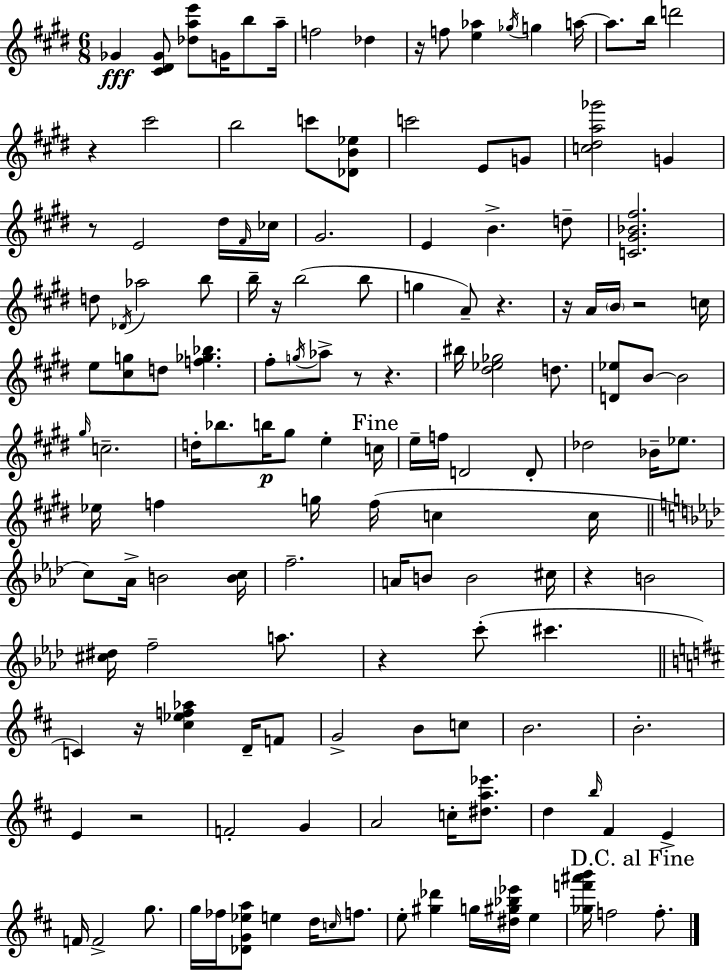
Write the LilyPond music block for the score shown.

{
  \clef treble
  \numericTimeSignature
  \time 6/8
  \key e \major
  ges'4\fff <cis' dis' ges'>8 <des'' a'' e'''>8 g'16 b''8 a''16-- | f''2 des''4 | r16 f''8 <e'' aes''>4 \acciaccatura { ges''16 } g''4 a''16~ | a''8. b''16 d'''2 | \break r4 cis'''2 | b''2 c'''8 <des' b' ees''>8 | c'''2 e'8 g'8 | <c'' dis'' a'' ges'''>2 g'4 | \break r8 e'2 dis''16 \grace { fis'16 } ces''16 | gis'2. | e'4 b'4.-> d''8-- | <c' gis' bes' fis''>2. | \break d''8 \acciaccatura { des'16 } aes''2 b''8 | b''16-- r16 b''2( b''8 | g''4 a'8--) r4. | r16 a'16 \parenthesize b'16 r2 c''16 | \break e''8 <cis'' g''>8 d''8 <f'' ges'' bes''>4. | fis''8-. \acciaccatura { g''16 } aes''8-> r8 r4. | bis''16 <dis'' ees'' ges''>2 d''8. | <d' ees''>8 b'8~ b'2 | \break \grace { gis''16 } c''2.-- | d''16-. bes''8. b''16\p gis''8 e''4-. c''16 | \once \override Score.RehearsalMark.break-visibility = #begin-of-line-invisible \once \override Score.RehearsalMark.self-alignment-X = #RIGHT \mark "Fine" e''16-- f''16 d'2 d'8-. | des''2 bes'16-- ees''8. | \break ees''16 f''4 g''16 f''16( c''4 c''16 | \bar "||" \break \key aes \major c''8) aes'16-> b'2 <b' c''>16 | f''2.-- | a'16 b'8 b'2 cis''16 | r4 b'2 | \break <cis'' dis''>16 f''2-- a''8. | r4 c'''8-.( cis'''4. | \bar "||" \break \key b \minor c'4) r16 <cis'' ees'' f'' aes''>4 d'16-- f'8 | g'2-> b'8 c''8 | b'2. | b'2.-. | \break e'4 r2 | f'2-. g'4 | a'2 c''16-. <dis'' a'' ees'''>8. | d''4 \grace { b''16 } fis'4 e'4-> | \break f'16 f'2-> g''8. | g''16 fes''16 <des' g' ees'' a''>8 e''4 d''16 \grace { c''16 } f''8. | e''8-. <gis'' des'''>4 g''16 <dis'' gis'' bes'' ees'''>16 e''4 | <ges'' f''' ais''' b'''>16 f''2 f''8.-. | \break \once \override Score.RehearsalMark.break-visibility = #begin-of-line-invisible \once \override Score.RehearsalMark.self-alignment-X = #RIGHT \mark "D.C. al Fine" \bar "|."
}